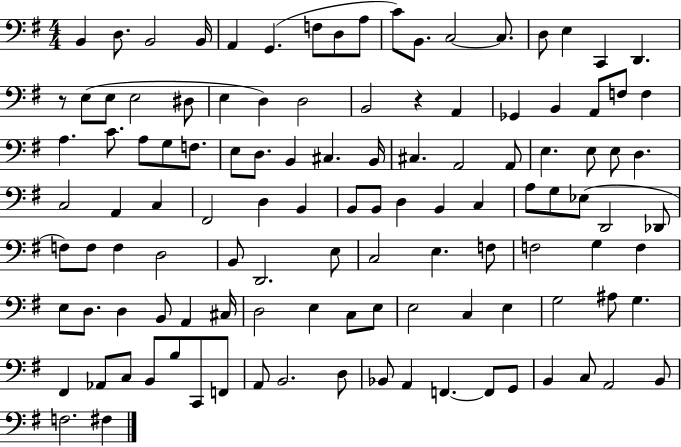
X:1
T:
M:4/4
L:1/8
K:G clef=bass
B,,2 D,3/2 B,,4 B,,/2 | A,,2 (G,,3 =F, D, A, | C) B,,3/2 C,4- C,3/2 | D, E,2 C,,2 D,,3 |
z (E, E, E,4 ^D, | E,2 D,2) D,4 | B,,4 z2 A,,2 | _G,,2 B,,2 A,, =F, =F,2 |
A,3 C3/2 A, G, =F,3/2 | E, D,3/2 B,,2 ^C,3 B,,/2 | ^C,3 A,,4 A,, | E,3 E, E, D,3 |
C,4 A,,2 C,2 | F,,4 D,2 B,,2 | B,, B,, D,2 B,,2 C,2 | A, G, (_E, D,,4 _D,, |
=F,) =F, =F,2 D,4 | B,, D,,6 E, | C,4 E,3 =F, | =F,4 G,2 =F,2 |
E, D,3/2 D,2 B,, A,,2 ^C,/2 | D,4 E,2 C, E, | E,4 C,2 E,2 | G,4 ^A, G,3 |
F,,2 _A,, C, B,, B, C,, =F,, | A,, B,,6 D, | _B,, A,,2 =F,,3- =F,, G,, | B,,2 C, A,,4 B,, |
=F,6 ^F,2 |]